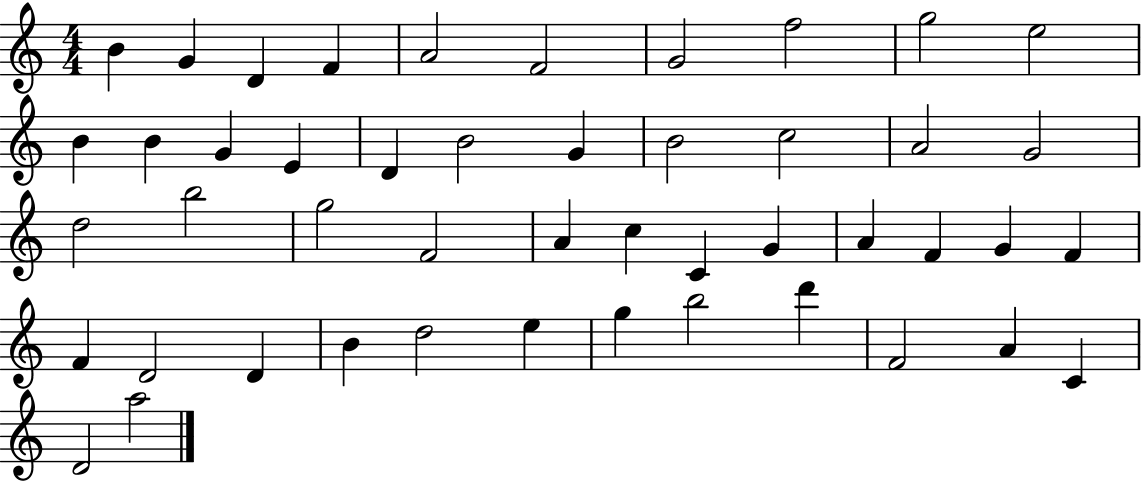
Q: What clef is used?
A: treble